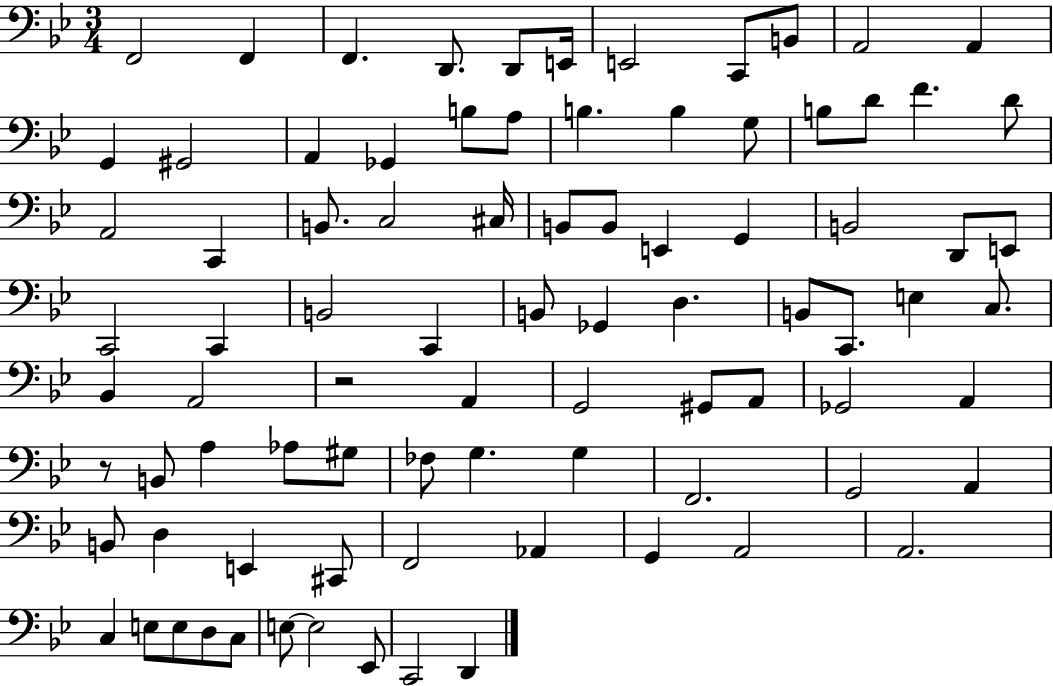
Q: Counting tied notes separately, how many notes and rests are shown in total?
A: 86